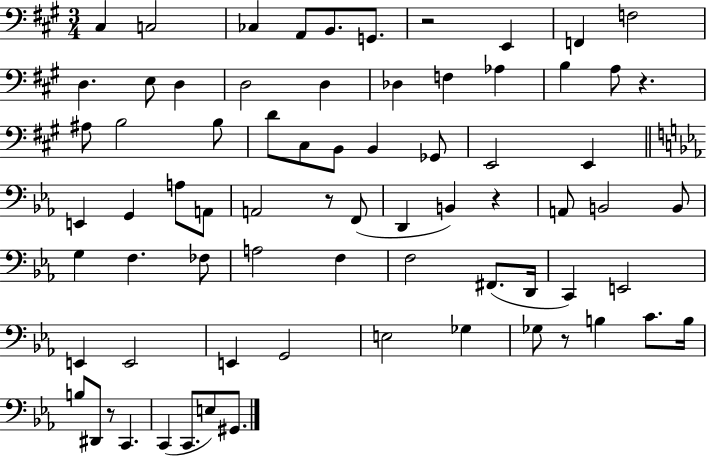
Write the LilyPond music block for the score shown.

{
  \clef bass
  \numericTimeSignature
  \time 3/4
  \key a \major
  cis4 c2 | ces4 a,8 b,8. g,8. | r2 e,4 | f,4 f2 | \break d4. e8 d4 | d2 d4 | des4 f4 aes4 | b4 a8 r4. | \break ais8 b2 b8 | d'8 cis8 b,8 b,4 ges,8 | e,2 e,4 | \bar "||" \break \key c \minor e,4 g,4 a8 a,8 | a,2 r8 f,8( | d,4 b,4) r4 | a,8 b,2 b,8 | \break g4 f4. fes8 | a2 f4 | f2 fis,8.( d,16 | c,4) e,2 | \break e,4 e,2 | e,4 g,2 | e2 ges4 | ges8 r8 b4 c'8. b16 | \break b8 dis,8 r8 c,4. | c,4( c,8. e8) gis,8. | \bar "|."
}